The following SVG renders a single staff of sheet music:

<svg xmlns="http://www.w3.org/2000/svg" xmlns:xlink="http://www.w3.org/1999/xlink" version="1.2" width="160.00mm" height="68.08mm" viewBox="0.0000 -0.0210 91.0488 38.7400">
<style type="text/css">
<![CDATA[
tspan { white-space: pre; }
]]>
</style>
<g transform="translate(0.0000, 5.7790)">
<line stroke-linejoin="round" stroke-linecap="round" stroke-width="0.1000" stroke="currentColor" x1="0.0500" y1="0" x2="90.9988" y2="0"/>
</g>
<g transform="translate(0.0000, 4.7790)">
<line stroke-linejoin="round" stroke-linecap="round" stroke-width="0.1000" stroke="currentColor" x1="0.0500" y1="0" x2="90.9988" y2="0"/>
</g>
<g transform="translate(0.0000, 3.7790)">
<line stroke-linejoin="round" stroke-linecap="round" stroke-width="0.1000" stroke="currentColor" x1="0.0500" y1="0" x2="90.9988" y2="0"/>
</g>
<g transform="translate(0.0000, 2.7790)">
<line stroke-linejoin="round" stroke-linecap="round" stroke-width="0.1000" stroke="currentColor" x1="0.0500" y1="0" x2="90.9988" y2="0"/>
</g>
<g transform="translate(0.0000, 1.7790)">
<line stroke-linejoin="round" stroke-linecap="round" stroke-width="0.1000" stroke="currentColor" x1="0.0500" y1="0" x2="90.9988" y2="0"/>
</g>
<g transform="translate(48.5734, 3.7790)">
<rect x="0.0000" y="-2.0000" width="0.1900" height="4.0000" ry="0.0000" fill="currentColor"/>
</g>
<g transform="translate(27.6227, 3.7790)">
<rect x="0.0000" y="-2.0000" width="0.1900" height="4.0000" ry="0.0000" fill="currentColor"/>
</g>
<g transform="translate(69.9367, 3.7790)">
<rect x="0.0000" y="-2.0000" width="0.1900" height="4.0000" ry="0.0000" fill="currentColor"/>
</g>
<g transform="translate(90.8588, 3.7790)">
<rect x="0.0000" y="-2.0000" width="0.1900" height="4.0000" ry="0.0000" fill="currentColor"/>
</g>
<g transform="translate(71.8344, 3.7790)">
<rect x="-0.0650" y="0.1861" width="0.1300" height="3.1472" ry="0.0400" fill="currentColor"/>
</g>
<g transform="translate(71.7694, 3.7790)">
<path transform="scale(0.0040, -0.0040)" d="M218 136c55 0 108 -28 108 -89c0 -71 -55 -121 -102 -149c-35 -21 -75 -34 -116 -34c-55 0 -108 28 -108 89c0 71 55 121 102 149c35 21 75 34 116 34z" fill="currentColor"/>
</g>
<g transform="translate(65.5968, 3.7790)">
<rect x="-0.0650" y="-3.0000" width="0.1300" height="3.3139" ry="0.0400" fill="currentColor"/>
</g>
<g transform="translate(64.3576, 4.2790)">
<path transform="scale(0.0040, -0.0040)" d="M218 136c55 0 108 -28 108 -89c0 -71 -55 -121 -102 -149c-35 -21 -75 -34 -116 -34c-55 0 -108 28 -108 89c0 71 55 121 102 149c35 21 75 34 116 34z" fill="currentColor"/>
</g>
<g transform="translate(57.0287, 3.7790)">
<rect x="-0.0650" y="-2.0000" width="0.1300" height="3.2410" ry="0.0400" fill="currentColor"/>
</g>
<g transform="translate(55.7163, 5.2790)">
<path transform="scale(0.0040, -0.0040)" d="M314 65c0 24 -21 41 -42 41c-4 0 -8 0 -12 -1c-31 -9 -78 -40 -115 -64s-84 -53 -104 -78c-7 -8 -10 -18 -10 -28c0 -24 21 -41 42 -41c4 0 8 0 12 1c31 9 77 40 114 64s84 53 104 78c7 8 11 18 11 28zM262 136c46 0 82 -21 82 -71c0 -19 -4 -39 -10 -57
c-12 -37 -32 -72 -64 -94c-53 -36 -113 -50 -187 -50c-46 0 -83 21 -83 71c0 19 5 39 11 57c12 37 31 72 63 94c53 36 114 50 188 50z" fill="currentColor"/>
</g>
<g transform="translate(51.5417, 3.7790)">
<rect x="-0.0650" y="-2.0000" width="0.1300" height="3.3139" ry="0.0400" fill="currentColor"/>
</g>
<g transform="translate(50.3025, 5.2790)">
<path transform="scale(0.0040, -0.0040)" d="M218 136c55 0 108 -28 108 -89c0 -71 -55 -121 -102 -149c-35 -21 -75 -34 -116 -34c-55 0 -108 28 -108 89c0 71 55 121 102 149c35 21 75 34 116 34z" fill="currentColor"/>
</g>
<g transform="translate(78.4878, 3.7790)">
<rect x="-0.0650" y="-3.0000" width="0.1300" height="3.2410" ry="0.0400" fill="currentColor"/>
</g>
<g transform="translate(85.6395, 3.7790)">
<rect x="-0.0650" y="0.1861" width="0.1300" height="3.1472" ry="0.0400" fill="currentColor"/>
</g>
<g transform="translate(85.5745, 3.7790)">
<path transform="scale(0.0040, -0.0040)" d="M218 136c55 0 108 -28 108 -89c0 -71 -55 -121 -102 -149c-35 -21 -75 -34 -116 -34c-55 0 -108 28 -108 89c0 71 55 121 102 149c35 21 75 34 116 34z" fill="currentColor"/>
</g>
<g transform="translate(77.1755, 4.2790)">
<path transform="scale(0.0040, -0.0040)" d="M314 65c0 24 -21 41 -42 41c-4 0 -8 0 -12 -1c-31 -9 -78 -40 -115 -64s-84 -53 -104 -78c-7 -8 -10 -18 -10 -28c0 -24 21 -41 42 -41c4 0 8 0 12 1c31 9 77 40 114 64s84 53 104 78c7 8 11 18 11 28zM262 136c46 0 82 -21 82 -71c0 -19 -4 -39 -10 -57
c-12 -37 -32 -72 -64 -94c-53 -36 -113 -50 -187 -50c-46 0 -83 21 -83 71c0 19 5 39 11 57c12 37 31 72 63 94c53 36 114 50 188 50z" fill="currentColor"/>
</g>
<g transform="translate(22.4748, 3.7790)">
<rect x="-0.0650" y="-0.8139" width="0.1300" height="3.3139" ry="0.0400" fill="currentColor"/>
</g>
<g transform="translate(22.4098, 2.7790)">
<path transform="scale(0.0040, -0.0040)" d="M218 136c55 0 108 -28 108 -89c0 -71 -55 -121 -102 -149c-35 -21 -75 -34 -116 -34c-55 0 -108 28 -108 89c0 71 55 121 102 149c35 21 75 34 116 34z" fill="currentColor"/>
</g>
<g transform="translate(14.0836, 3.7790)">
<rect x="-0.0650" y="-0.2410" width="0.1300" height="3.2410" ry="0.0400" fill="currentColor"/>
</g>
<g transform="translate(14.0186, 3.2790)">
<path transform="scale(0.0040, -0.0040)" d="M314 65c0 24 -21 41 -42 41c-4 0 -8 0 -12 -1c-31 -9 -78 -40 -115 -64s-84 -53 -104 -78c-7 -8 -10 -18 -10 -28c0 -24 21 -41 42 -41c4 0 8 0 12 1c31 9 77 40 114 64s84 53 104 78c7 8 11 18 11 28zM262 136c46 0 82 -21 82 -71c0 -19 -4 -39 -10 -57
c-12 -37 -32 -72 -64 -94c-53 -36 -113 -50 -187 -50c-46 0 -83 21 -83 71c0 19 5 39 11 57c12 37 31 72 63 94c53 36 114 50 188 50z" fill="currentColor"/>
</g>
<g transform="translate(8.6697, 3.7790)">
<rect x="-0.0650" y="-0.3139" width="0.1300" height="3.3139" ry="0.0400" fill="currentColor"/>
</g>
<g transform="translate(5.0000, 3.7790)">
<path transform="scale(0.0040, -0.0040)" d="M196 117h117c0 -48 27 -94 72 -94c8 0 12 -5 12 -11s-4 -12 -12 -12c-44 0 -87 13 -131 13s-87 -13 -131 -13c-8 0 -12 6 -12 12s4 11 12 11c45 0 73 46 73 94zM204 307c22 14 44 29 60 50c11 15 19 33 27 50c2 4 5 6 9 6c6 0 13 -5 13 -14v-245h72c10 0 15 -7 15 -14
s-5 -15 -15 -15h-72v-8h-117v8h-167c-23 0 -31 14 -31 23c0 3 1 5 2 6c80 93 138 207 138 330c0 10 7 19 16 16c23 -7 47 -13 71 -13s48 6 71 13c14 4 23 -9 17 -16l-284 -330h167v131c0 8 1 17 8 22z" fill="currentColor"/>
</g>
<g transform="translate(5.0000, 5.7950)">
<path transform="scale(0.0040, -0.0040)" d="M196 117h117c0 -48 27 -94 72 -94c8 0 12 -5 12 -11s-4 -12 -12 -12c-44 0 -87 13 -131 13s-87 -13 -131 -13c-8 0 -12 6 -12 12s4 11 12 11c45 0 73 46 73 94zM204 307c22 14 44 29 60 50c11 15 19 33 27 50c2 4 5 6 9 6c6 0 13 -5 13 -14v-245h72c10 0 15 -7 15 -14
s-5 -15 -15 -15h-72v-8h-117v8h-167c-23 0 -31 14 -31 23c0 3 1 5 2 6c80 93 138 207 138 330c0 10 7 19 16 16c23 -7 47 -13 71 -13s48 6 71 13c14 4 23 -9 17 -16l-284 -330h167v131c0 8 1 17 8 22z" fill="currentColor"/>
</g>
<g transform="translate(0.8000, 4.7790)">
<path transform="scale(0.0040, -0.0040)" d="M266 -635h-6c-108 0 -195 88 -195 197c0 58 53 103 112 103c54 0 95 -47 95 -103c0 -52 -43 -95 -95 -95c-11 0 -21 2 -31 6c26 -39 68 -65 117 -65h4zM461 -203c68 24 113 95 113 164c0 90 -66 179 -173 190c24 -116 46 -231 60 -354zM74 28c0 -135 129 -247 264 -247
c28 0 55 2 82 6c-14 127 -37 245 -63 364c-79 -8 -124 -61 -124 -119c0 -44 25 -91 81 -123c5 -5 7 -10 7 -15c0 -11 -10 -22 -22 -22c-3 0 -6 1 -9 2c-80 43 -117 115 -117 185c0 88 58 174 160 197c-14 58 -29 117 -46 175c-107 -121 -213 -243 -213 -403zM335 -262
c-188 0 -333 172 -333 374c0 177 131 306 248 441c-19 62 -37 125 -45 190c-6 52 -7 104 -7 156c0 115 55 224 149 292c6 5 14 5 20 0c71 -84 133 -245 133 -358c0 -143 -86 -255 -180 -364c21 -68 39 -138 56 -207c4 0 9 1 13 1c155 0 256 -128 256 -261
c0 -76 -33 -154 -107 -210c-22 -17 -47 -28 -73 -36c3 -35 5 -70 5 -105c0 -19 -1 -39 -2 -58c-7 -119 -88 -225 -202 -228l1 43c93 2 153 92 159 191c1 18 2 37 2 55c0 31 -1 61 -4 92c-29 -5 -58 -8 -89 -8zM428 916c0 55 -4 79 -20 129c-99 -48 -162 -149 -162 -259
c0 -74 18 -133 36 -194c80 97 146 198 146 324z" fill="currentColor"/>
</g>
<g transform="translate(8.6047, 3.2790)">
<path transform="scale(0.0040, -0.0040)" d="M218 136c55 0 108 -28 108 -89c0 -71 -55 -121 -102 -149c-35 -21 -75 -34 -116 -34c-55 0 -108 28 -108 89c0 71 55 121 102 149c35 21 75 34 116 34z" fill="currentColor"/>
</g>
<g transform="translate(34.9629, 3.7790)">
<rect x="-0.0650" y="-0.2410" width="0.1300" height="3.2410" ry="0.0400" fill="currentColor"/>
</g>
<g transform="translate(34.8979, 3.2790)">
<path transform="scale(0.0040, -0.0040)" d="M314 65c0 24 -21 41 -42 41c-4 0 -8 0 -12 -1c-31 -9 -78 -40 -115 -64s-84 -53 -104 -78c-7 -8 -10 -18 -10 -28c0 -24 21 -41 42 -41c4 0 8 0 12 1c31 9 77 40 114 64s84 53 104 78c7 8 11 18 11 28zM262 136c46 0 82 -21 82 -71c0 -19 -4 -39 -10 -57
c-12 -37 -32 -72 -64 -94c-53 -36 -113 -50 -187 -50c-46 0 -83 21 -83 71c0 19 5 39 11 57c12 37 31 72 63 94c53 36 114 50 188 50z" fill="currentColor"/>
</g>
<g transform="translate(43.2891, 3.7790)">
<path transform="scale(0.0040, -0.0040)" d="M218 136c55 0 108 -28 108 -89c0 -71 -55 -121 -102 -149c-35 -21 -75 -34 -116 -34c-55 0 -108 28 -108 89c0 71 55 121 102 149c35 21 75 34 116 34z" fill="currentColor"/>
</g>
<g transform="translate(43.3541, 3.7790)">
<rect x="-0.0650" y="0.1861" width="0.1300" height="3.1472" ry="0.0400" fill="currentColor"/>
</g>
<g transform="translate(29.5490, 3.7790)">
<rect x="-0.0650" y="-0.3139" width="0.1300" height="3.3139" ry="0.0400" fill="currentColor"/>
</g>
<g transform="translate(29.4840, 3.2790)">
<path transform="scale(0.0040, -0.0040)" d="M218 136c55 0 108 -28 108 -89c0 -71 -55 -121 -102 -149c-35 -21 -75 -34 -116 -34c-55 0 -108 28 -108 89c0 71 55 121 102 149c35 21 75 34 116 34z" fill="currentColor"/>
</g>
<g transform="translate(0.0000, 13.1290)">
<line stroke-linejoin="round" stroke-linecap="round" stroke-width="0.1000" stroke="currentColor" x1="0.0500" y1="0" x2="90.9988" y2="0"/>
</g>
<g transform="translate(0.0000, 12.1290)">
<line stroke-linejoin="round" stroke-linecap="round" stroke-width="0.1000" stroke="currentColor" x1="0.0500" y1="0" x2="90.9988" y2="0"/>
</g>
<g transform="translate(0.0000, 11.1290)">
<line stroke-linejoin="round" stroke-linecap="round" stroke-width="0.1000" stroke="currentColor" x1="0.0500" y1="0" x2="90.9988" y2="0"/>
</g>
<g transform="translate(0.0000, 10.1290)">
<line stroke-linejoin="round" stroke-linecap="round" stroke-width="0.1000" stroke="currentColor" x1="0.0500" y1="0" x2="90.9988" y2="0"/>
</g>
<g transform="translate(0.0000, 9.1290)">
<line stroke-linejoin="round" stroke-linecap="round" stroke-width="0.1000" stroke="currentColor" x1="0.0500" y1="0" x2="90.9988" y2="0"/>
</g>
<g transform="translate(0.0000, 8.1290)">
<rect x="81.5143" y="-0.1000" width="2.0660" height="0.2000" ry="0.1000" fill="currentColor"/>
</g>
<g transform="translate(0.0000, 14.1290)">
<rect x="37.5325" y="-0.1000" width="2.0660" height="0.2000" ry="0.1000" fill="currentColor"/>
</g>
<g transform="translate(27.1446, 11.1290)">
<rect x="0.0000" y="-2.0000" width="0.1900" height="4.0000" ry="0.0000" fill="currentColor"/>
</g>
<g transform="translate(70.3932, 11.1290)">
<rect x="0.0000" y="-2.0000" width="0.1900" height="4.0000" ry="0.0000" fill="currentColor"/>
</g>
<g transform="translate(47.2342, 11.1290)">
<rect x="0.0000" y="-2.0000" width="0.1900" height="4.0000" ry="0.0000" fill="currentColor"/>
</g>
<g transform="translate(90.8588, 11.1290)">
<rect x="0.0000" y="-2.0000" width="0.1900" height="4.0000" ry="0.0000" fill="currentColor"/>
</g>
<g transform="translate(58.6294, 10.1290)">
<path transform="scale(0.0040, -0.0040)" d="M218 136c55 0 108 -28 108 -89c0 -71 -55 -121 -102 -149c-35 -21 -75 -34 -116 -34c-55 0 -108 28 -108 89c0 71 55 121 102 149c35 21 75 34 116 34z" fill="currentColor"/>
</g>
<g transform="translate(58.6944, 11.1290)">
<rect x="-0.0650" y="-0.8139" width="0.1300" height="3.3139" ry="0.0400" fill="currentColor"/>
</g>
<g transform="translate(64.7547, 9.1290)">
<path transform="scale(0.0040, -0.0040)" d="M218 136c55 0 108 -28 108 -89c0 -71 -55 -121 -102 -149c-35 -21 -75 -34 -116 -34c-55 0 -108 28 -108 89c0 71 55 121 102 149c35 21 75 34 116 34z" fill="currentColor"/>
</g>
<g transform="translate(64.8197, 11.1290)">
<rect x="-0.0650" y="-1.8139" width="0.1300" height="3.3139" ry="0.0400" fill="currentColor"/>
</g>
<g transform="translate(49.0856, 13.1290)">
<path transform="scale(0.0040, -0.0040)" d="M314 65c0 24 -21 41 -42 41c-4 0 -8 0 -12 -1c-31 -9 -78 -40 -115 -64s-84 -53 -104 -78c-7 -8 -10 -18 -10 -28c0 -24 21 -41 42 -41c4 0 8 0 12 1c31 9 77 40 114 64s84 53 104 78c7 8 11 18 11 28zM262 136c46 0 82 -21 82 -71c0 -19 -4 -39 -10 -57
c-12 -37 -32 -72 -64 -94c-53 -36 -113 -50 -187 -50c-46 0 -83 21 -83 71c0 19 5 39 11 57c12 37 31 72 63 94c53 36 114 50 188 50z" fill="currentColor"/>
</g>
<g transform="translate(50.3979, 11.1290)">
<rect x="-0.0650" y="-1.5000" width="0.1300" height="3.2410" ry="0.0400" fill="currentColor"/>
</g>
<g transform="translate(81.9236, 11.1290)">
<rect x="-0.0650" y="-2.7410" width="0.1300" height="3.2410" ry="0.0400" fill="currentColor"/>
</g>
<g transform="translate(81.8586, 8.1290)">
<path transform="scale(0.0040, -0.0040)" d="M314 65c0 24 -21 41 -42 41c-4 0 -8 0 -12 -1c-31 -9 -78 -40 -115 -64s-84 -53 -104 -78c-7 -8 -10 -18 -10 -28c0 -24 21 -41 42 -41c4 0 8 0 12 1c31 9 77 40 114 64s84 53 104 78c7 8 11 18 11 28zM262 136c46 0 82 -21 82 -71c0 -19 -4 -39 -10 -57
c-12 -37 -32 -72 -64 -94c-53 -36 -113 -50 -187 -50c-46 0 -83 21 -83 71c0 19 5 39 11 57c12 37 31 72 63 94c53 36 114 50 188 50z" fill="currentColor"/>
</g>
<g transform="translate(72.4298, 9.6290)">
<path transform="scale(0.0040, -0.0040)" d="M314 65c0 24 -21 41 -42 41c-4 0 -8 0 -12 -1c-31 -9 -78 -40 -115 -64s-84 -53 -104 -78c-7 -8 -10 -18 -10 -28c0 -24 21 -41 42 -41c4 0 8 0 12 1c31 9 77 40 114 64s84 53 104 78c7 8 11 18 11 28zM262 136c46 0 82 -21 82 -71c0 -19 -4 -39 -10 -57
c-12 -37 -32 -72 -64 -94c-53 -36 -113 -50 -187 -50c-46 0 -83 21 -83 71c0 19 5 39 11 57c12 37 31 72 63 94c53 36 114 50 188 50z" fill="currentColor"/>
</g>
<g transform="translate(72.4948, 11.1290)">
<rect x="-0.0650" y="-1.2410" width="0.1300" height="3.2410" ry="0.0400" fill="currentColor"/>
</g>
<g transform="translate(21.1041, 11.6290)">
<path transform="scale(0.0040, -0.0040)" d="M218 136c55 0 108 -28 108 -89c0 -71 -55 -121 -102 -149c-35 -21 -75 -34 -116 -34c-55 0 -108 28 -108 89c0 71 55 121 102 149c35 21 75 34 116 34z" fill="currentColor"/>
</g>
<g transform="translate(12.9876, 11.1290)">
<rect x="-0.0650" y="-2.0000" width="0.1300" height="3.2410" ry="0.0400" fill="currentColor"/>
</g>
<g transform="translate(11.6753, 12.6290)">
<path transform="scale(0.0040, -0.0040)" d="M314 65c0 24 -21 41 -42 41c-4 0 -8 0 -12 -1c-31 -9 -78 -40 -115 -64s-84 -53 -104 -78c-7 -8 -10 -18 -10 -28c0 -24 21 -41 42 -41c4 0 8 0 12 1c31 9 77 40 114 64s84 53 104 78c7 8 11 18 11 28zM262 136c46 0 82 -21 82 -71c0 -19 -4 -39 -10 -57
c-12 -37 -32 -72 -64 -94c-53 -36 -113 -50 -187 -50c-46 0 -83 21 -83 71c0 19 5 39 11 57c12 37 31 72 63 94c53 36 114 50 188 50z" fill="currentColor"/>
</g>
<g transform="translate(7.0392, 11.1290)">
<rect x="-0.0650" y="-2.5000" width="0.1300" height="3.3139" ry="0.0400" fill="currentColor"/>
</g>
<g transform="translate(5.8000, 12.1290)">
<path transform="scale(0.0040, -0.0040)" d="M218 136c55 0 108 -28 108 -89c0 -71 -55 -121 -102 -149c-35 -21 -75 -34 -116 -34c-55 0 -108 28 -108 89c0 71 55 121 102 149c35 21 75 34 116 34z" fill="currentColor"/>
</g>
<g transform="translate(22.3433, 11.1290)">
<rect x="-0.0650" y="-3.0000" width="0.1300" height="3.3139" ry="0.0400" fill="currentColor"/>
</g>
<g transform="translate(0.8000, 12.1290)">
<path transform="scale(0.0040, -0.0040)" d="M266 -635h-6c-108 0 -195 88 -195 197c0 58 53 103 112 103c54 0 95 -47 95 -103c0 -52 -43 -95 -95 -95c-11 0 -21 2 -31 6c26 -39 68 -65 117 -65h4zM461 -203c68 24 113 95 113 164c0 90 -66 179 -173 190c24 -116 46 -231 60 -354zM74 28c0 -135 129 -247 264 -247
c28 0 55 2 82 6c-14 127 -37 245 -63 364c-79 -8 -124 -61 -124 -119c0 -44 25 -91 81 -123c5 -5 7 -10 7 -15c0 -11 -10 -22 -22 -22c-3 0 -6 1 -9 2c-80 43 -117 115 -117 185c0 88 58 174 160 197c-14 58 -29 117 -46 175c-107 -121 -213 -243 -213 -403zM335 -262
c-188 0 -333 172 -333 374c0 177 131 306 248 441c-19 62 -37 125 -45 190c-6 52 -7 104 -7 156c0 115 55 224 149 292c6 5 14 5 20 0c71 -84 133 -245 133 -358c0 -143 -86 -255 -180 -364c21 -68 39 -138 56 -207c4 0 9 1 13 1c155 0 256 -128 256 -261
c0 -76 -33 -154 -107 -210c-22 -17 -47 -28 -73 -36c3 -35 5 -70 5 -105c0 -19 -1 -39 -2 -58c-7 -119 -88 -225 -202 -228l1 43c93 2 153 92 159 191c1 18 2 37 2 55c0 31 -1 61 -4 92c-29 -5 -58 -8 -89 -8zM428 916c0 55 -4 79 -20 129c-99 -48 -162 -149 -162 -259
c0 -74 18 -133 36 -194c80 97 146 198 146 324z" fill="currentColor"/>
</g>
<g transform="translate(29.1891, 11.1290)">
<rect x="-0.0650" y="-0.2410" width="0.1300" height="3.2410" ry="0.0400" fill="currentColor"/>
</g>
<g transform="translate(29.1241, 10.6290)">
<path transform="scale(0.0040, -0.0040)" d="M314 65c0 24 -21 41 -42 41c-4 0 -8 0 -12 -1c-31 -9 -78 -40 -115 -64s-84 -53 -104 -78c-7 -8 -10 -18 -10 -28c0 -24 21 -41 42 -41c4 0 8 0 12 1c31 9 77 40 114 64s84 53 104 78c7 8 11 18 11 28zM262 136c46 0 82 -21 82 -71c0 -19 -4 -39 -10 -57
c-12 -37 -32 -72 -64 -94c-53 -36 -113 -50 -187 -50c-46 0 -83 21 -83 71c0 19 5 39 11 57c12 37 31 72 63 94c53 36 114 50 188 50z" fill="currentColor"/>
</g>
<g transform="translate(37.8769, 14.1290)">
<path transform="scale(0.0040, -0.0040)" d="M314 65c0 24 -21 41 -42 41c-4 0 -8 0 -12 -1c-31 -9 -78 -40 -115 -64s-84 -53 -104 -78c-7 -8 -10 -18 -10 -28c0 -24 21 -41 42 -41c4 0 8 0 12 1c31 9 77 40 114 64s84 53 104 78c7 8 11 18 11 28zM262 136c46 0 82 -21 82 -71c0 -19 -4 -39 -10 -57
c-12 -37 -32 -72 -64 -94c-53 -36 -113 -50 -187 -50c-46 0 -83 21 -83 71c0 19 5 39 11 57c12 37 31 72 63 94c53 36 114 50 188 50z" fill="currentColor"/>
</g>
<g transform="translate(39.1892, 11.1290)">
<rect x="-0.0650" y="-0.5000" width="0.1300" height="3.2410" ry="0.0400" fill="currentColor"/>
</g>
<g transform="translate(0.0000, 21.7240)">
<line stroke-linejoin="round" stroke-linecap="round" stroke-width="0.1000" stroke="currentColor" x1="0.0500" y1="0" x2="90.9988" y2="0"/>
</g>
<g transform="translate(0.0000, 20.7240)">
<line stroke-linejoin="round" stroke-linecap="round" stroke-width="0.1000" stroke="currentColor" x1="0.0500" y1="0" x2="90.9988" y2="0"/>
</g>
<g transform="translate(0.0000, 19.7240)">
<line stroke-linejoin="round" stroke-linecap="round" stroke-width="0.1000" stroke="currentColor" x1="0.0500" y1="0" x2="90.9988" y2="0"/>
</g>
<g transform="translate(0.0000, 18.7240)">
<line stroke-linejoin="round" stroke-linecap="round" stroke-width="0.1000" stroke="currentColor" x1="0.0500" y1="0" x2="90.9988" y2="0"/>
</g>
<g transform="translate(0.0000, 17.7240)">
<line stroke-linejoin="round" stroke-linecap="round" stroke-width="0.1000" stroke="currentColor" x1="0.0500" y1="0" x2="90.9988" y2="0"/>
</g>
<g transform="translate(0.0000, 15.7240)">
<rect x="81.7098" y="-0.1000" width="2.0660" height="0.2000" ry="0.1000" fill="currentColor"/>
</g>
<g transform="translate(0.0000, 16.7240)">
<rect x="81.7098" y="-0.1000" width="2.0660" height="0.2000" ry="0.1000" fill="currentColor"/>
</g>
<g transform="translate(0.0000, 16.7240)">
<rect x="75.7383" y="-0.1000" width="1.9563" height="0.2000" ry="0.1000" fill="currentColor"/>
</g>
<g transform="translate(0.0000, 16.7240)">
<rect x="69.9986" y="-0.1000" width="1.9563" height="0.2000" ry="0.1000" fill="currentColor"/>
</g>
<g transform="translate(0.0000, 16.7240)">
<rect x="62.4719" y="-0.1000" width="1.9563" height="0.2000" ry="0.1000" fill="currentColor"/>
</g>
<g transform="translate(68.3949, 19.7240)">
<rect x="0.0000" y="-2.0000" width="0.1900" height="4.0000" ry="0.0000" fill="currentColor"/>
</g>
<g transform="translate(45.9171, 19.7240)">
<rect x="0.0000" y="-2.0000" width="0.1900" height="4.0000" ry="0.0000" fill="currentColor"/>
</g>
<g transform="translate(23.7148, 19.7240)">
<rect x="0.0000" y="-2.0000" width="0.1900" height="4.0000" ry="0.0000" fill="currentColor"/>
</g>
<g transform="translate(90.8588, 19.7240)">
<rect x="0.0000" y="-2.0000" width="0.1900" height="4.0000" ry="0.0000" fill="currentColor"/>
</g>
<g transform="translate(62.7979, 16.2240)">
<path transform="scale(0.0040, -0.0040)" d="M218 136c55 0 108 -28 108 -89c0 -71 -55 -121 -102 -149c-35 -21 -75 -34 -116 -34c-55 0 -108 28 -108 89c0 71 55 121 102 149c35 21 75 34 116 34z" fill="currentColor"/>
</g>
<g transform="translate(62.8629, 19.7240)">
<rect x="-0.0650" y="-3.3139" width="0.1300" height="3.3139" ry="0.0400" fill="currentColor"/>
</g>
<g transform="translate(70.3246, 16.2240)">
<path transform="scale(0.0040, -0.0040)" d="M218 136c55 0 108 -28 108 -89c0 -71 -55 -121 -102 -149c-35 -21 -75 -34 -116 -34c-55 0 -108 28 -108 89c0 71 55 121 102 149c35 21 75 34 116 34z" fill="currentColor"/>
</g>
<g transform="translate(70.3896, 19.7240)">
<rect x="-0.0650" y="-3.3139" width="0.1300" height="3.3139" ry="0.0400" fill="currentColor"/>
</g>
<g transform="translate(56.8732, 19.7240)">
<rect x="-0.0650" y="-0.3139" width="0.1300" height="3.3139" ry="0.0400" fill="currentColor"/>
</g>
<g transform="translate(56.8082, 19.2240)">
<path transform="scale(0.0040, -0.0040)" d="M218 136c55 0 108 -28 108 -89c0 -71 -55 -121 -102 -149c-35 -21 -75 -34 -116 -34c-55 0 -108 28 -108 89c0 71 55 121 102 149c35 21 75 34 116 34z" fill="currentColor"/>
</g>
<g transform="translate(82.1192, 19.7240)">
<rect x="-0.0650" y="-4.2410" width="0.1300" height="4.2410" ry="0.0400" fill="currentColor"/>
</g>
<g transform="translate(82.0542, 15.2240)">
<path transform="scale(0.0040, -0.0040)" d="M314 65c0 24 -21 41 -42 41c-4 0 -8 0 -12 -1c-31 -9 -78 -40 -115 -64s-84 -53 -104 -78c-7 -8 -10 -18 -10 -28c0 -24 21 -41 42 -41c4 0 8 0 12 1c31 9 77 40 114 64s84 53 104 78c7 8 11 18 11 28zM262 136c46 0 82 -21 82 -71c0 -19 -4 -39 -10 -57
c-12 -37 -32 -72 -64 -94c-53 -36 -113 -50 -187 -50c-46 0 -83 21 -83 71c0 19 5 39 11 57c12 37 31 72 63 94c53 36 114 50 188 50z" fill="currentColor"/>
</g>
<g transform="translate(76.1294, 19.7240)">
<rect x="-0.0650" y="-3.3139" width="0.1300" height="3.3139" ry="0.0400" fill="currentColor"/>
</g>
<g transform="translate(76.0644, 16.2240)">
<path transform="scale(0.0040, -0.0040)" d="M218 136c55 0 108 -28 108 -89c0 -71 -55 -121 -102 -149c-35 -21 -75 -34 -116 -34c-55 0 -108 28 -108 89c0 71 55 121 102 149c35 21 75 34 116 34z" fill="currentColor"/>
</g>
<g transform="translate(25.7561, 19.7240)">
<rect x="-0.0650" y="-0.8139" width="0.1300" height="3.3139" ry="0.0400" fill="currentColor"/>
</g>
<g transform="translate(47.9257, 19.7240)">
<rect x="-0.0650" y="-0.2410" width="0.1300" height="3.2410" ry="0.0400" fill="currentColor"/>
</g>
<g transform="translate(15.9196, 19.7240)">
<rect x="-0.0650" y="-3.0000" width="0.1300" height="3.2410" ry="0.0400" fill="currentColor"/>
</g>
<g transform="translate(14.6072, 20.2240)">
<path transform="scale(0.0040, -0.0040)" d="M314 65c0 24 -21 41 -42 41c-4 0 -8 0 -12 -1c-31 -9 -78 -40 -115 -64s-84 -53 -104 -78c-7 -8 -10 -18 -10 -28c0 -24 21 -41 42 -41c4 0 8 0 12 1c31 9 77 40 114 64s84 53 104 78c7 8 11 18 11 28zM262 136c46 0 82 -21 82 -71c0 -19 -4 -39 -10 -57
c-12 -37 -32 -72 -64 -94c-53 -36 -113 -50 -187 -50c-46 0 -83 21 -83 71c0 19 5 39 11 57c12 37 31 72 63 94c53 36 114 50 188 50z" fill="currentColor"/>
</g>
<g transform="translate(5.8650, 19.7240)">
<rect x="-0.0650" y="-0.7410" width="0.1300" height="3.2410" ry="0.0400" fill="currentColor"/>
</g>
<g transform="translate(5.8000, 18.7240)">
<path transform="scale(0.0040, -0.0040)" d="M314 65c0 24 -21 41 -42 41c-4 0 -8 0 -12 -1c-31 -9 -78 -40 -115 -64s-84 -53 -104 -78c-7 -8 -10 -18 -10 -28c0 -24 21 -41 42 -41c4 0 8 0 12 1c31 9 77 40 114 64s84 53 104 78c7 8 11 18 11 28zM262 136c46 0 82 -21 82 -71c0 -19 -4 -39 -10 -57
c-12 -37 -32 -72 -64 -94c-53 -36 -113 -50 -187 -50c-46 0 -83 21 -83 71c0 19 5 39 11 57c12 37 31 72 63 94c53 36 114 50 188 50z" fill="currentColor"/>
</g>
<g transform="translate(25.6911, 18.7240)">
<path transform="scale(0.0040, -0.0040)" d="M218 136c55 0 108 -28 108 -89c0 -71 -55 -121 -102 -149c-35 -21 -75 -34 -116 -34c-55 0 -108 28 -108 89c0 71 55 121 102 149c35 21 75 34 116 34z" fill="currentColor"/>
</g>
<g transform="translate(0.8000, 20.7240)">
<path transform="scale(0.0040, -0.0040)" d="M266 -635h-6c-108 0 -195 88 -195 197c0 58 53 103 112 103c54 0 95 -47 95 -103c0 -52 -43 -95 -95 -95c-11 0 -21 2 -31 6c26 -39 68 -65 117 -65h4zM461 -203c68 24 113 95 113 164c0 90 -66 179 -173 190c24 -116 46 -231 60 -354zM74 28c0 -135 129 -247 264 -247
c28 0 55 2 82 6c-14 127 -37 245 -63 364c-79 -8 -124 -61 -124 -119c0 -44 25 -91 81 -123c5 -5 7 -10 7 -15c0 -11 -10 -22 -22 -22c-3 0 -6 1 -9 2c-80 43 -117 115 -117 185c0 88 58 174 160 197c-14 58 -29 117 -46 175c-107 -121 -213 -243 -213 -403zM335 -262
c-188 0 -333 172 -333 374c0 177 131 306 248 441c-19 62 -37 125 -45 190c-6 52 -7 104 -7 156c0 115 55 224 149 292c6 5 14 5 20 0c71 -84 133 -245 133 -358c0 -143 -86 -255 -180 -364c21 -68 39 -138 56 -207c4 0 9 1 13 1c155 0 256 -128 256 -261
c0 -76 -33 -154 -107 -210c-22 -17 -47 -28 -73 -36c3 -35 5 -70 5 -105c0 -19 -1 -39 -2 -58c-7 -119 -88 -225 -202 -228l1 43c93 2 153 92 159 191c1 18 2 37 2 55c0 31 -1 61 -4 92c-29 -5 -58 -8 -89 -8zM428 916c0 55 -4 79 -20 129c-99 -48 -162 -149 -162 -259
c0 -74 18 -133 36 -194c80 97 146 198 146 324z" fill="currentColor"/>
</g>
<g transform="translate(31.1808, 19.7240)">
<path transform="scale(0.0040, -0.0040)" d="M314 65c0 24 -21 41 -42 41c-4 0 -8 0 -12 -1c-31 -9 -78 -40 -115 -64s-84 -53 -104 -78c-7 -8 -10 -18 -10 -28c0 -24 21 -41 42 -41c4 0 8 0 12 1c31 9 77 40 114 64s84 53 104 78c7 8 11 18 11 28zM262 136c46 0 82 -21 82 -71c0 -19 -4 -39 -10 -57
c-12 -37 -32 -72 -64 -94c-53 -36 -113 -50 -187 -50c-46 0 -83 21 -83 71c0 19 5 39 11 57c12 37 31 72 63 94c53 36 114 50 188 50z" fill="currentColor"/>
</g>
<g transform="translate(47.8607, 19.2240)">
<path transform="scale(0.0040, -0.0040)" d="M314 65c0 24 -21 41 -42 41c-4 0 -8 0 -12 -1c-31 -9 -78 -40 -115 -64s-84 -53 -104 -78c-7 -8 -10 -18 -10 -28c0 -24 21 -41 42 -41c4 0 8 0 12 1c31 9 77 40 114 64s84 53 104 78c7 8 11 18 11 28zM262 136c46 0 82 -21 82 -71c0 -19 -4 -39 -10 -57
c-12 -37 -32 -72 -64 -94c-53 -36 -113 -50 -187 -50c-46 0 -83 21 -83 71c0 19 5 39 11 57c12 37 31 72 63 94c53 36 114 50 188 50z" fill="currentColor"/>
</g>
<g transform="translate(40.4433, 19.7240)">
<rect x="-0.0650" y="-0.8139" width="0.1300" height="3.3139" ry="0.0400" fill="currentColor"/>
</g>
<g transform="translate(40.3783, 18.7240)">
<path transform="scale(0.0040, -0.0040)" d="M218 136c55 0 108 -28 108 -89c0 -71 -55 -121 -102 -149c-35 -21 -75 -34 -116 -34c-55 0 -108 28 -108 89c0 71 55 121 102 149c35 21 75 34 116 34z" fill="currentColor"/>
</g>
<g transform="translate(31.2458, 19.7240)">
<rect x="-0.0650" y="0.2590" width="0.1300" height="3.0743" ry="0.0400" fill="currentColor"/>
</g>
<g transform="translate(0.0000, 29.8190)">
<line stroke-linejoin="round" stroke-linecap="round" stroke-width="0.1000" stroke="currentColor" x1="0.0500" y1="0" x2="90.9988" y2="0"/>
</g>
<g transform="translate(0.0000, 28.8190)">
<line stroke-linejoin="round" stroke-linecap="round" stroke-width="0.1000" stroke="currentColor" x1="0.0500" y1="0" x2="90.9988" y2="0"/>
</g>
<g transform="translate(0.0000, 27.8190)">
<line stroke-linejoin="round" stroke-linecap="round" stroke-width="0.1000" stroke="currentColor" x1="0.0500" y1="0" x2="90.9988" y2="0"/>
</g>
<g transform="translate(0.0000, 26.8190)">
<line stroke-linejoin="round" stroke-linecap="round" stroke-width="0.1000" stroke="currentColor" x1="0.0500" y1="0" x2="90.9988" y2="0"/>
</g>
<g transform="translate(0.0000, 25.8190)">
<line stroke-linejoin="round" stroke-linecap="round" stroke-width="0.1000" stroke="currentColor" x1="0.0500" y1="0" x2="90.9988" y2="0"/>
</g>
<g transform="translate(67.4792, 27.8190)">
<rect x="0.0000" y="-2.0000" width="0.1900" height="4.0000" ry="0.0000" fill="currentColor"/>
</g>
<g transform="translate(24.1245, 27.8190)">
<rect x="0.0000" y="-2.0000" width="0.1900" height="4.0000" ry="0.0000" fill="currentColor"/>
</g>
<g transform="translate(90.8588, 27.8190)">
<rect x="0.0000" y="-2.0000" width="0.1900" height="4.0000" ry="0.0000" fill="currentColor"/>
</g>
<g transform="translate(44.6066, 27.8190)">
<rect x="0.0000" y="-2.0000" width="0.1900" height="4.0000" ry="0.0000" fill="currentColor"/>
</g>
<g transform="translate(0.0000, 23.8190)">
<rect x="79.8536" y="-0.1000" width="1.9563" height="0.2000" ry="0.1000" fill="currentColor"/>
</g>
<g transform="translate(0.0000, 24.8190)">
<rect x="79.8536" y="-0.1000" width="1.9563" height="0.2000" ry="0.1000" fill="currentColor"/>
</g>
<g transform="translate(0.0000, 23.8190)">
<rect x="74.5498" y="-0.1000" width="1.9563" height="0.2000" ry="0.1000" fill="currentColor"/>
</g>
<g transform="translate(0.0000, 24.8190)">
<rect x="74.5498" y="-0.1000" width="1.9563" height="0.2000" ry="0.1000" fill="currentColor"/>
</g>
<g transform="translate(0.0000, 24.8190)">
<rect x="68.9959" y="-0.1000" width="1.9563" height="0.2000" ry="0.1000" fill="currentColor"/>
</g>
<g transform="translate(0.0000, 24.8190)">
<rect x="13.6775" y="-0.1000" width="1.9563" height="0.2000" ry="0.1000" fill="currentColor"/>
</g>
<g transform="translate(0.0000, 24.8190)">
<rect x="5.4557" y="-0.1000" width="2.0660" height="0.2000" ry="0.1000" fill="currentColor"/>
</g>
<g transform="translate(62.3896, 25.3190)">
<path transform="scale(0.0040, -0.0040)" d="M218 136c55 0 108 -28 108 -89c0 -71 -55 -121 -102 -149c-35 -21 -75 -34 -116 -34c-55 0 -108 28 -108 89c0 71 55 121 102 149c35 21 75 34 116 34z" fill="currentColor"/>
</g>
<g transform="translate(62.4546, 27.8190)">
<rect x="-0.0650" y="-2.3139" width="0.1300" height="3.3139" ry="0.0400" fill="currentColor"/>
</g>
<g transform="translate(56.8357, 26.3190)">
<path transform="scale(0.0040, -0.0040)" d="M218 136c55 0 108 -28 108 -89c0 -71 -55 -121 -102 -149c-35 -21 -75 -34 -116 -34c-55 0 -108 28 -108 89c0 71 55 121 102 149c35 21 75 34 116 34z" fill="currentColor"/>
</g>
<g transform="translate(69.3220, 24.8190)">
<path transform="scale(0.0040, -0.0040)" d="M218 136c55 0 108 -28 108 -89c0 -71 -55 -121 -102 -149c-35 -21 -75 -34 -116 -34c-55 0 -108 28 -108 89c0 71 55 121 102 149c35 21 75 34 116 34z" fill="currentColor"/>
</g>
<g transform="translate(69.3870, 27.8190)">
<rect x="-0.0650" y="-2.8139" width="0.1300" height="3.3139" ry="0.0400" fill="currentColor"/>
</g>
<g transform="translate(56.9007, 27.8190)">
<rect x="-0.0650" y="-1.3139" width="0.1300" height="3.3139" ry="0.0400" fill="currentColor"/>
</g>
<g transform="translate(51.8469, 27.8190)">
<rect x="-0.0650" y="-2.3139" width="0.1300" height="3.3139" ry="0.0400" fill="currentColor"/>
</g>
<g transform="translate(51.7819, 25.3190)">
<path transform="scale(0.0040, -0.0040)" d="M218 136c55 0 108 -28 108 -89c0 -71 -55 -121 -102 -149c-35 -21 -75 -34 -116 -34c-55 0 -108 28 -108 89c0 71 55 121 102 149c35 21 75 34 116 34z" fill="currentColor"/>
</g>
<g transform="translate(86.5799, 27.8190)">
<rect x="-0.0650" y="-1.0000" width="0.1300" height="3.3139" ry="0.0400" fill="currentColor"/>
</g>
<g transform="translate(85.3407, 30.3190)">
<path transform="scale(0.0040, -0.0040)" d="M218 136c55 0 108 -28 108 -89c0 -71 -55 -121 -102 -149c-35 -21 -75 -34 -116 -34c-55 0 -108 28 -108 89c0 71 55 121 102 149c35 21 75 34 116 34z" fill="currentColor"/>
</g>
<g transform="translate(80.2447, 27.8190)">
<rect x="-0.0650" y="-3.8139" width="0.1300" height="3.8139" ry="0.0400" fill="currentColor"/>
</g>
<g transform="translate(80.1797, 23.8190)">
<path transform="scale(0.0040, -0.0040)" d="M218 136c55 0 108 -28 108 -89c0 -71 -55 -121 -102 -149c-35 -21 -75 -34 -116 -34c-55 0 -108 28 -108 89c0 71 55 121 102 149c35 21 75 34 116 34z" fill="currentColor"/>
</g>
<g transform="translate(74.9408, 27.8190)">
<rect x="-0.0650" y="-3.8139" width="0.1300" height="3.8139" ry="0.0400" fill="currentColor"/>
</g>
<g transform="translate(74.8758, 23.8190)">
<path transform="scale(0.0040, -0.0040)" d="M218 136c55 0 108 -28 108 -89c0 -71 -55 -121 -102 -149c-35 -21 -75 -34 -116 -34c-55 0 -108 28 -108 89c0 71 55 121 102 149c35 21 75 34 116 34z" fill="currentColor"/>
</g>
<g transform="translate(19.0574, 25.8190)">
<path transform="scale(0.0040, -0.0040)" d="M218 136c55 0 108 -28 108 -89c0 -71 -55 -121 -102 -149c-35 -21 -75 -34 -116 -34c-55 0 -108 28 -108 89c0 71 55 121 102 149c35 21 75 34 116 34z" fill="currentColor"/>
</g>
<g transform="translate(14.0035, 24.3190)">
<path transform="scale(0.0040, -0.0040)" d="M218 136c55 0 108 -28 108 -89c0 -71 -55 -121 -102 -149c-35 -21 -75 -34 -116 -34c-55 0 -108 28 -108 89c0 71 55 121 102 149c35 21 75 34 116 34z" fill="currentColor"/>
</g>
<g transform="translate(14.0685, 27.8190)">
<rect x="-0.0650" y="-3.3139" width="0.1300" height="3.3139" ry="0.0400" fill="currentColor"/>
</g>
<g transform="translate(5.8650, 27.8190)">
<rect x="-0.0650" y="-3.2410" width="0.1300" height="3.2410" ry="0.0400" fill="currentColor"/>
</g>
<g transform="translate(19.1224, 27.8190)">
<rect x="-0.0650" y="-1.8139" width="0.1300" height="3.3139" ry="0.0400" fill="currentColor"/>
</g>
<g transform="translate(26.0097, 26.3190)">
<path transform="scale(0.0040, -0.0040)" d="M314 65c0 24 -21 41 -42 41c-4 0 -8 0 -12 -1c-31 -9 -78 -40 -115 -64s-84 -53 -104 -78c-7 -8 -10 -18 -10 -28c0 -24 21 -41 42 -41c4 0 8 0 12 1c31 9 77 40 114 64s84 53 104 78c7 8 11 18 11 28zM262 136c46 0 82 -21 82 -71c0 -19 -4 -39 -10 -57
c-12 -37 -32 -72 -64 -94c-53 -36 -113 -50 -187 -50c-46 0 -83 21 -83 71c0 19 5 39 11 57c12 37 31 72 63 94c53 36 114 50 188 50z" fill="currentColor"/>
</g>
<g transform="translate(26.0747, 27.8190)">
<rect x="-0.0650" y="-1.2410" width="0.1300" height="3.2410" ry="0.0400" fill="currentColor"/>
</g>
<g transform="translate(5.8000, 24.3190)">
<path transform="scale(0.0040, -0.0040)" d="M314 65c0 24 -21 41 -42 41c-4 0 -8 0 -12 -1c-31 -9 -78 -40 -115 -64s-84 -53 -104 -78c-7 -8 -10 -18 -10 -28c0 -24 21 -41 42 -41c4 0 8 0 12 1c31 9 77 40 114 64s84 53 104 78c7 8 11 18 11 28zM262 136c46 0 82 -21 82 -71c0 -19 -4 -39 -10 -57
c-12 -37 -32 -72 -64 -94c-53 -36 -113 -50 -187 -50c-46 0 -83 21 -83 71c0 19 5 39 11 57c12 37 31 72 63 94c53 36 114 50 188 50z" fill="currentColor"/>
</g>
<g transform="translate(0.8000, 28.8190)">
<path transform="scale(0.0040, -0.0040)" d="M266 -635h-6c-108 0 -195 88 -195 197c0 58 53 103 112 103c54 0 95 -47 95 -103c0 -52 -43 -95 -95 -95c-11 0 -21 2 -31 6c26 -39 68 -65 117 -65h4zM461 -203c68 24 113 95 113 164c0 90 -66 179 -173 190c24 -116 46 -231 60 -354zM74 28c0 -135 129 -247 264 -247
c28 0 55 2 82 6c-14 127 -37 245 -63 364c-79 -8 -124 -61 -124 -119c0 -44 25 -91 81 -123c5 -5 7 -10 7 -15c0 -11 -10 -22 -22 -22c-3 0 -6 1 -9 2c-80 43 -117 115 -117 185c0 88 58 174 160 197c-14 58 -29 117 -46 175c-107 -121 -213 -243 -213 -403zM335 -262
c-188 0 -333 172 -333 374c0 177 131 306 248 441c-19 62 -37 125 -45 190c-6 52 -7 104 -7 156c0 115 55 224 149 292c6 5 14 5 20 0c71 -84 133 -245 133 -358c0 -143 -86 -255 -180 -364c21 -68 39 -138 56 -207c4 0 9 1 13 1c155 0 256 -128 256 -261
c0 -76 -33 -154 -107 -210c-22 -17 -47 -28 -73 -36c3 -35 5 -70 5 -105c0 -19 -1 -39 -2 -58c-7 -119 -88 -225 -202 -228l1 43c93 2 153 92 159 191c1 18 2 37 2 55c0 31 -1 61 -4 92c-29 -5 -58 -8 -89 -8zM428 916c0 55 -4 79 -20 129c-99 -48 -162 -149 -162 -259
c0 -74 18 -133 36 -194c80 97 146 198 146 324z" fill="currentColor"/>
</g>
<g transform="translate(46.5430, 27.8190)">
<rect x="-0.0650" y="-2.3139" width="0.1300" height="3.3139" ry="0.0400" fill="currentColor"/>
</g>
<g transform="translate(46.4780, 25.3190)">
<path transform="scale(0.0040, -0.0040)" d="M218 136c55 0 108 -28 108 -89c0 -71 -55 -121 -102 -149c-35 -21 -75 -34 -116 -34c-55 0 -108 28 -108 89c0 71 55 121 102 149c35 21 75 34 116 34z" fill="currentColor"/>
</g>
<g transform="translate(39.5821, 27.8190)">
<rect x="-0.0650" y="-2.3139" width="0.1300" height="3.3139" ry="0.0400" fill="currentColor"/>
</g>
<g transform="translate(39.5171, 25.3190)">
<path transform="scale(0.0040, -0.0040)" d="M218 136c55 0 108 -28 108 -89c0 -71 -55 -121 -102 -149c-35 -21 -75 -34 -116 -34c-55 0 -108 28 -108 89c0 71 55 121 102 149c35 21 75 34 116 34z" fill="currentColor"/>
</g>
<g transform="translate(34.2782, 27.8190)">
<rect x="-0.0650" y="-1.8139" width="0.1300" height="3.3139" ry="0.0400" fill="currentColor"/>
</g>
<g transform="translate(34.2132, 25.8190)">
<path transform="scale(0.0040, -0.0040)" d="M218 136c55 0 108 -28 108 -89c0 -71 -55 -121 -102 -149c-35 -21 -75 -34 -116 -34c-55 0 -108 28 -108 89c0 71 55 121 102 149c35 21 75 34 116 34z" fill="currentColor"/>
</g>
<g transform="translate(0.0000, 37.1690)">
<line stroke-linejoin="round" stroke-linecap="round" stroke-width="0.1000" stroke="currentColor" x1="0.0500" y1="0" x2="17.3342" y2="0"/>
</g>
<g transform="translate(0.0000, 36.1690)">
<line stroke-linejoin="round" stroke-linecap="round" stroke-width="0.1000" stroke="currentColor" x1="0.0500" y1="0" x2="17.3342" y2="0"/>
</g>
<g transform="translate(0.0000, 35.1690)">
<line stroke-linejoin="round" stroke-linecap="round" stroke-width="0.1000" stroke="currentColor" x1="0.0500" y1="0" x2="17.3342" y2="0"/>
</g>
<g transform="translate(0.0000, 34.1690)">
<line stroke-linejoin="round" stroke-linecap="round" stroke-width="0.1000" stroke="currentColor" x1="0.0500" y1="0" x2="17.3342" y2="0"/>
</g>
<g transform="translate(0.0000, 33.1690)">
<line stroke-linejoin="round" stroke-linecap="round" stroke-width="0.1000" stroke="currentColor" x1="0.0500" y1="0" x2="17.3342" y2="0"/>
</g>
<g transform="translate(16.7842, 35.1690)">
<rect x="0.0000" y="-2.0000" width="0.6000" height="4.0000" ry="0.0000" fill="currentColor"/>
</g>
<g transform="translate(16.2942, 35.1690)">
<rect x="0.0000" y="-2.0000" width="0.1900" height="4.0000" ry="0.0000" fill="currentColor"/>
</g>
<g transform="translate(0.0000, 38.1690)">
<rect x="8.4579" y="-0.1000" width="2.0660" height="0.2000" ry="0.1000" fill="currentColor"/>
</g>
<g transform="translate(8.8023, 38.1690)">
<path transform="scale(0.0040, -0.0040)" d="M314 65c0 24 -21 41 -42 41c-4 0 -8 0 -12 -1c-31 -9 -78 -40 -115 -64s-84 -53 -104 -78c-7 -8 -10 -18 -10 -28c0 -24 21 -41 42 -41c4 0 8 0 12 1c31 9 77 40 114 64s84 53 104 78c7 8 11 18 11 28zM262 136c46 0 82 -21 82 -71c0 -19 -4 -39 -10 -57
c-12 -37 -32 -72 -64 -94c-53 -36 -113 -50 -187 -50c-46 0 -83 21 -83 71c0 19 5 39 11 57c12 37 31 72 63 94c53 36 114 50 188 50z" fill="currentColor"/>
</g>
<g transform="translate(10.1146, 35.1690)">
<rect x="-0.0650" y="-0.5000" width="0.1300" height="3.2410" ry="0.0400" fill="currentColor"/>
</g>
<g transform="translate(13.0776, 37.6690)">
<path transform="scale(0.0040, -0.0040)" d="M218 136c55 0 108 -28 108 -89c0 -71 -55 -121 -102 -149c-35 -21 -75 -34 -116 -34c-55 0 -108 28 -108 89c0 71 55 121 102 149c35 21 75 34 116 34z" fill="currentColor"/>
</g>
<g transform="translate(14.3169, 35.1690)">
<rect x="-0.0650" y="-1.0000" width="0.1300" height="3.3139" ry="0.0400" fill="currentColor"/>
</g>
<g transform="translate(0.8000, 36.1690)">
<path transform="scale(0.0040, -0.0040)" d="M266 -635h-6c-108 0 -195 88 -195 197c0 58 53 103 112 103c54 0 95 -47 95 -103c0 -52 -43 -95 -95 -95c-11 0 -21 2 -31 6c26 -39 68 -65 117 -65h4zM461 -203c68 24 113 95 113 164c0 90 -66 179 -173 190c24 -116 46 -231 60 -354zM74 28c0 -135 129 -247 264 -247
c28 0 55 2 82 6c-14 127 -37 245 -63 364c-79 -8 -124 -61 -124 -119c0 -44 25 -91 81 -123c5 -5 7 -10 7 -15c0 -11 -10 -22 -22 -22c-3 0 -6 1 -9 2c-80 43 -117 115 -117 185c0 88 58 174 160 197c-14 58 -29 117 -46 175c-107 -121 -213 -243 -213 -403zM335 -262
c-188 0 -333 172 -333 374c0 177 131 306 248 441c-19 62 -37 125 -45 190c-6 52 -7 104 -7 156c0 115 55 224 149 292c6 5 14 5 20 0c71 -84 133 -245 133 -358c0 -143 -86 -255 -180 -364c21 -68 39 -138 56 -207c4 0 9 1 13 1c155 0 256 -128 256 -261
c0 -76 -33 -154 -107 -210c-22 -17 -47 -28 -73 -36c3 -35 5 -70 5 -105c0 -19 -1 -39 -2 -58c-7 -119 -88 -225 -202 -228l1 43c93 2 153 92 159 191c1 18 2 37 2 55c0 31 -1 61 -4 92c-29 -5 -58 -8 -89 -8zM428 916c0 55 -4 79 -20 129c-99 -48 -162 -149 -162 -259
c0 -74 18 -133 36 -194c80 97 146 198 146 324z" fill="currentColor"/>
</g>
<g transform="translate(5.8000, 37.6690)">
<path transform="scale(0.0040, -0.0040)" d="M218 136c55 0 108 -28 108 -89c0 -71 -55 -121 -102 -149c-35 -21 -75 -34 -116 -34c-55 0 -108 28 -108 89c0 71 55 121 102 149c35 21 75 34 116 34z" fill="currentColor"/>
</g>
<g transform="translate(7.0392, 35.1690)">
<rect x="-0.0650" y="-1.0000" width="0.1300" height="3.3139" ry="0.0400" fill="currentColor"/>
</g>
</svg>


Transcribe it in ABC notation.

X:1
T:
M:4/4
L:1/8
K:C
c2 c4 d2 | c2 c4 B2 | F2 F4 A2 | B2 A4 B2 |
G2 F4 A2 | c4 C4 | E4 d2 f2 | e4 a4 |
d4 A4 | d2 B4 d2 | c4 c2 b2 | b2 b2 d'4 |
b4 b2 f2 | e4 f2 g2 | g2 g2 e2 g2 | a2 c'2 c'2 D2 |
D2 C4 D2 |]